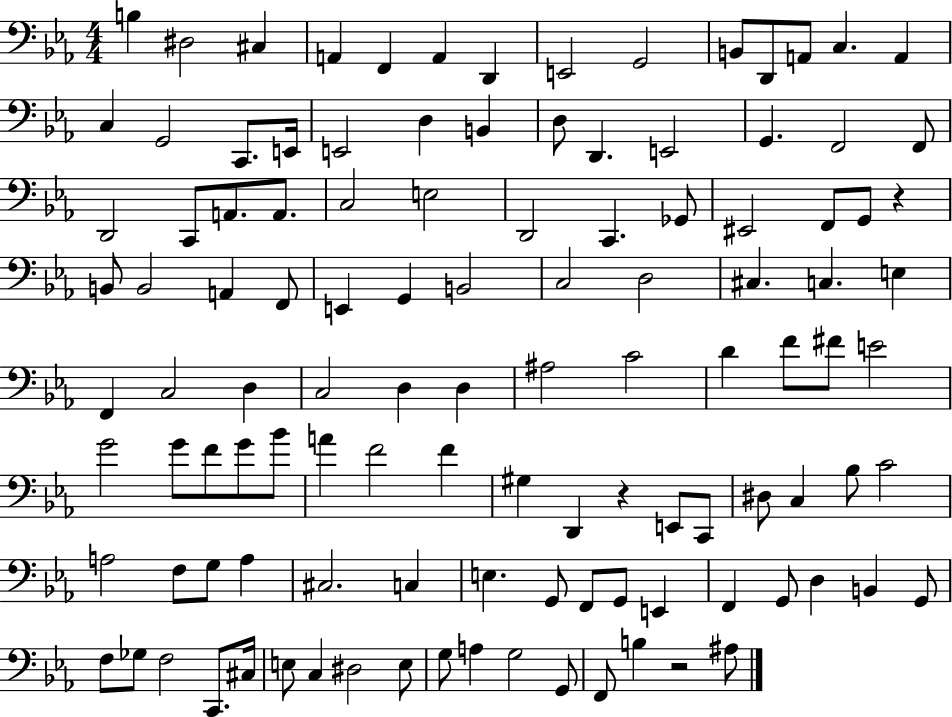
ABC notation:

X:1
T:
M:4/4
L:1/8
K:Eb clef=bass
=B,2 ^D,4 ^C,2 | =A,,2 F,,2 =A,,2 D,,2 | =E,,4 G,,4 | =B,, D,, =A,, C,3 =A,,2 |
C,2 G,,4 C,,3/2 =E,,/2 | =E,,4 D,2 =B,,2 | D, D,,3 =E,,4 | G,,3 F,,4 F,, |
D,,4 C,, =A,,3/2 =A,,3/2 | C,4 =E,4 | D,,4 C,,3 _G,, | ^E,,4 F,, G,, z2 |
=B,, =B,,4 =A,,2 F,, | =E,,2 G,,2 =B,,4 | C,4 D,4 | ^C,3 =C,3 =E,2 |
F,,2 C,4 D,2 | C,4 D,2 D,2 | ^A,4 C4 | D2 F ^F =E4 |
G4 G F G B | =A2 F4 F2 | ^G,2 D,,2 z2 =E,, C,, | ^D, C,2 B, C4 |
=A,4 F, G, =A,2 | ^C,6 =C,2 | =E,3 G,, F,, G,, =E,,2 | F,,2 G,, D,2 =B,,2 G,, |
F, _G, F,4 C,,3/2 ^C,/2 | =E, C,2 ^D,4 =E, | G, =A,2 G,4 G,, | F,, =B,2 z4 ^A, |]